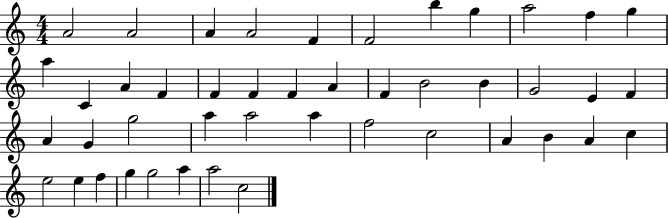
{
  \clef treble
  \numericTimeSignature
  \time 4/4
  \key c \major
  a'2 a'2 | a'4 a'2 f'4 | f'2 b''4 g''4 | a''2 f''4 g''4 | \break a''4 c'4 a'4 f'4 | f'4 f'4 f'4 a'4 | f'4 b'2 b'4 | g'2 e'4 f'4 | \break a'4 g'4 g''2 | a''4 a''2 a''4 | f''2 c''2 | a'4 b'4 a'4 c''4 | \break e''2 e''4 f''4 | g''4 g''2 a''4 | a''2 c''2 | \bar "|."
}